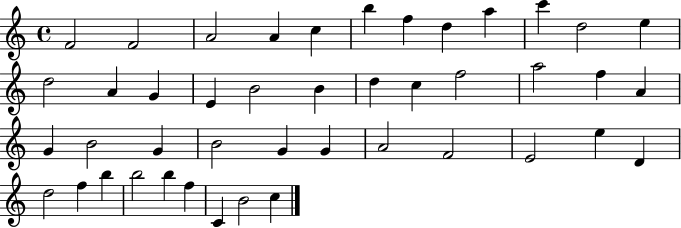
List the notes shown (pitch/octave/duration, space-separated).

F4/h F4/h A4/h A4/q C5/q B5/q F5/q D5/q A5/q C6/q D5/h E5/q D5/h A4/q G4/q E4/q B4/h B4/q D5/q C5/q F5/h A5/h F5/q A4/q G4/q B4/h G4/q B4/h G4/q G4/q A4/h F4/h E4/h E5/q D4/q D5/h F5/q B5/q B5/h B5/q F5/q C4/q B4/h C5/q